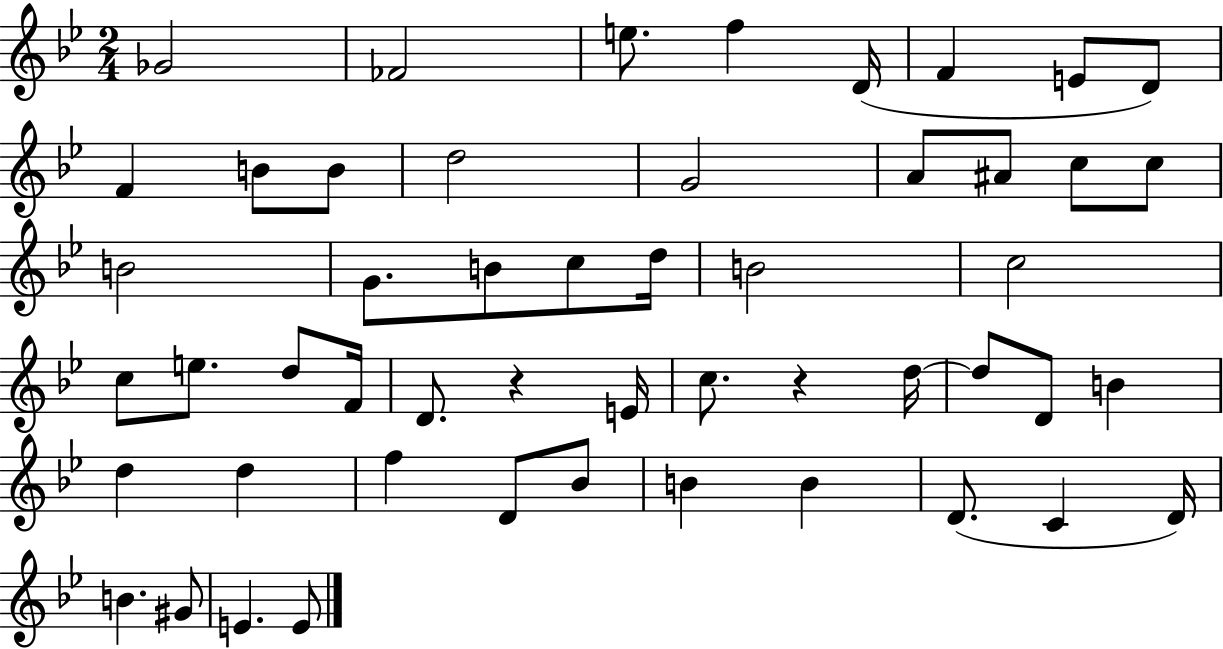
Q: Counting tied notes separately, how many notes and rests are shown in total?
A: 51